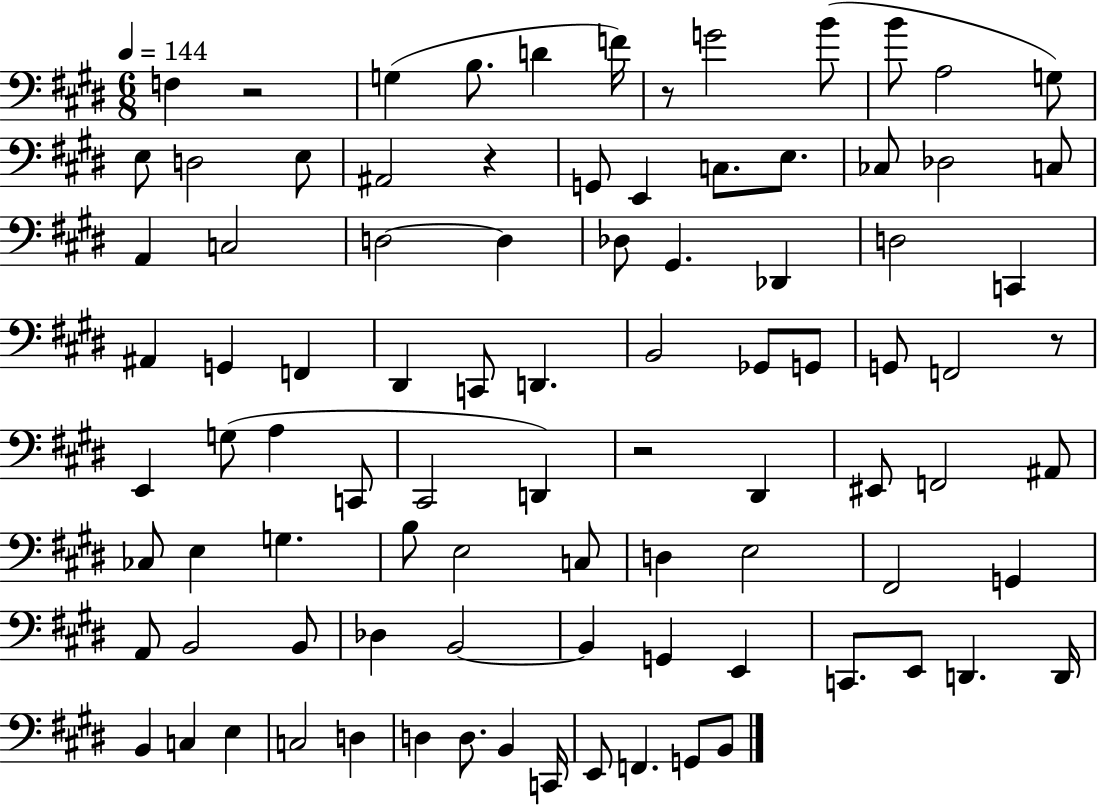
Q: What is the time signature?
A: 6/8